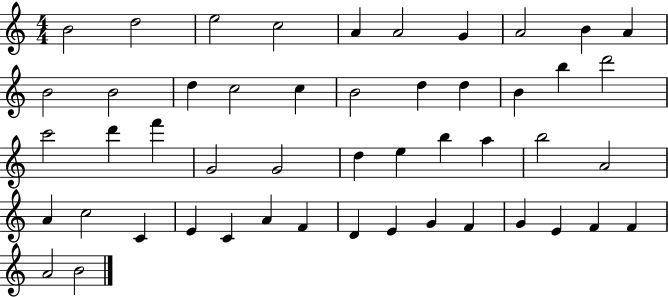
X:1
T:
M:4/4
L:1/8
K:C
B4 d4 | e4 c4 | A2 A4 G2 | A4 B2 A2 |
B4 B4 | d2 c4 c2 | B4 d2 d2 | B2 b2 d'4 |
c'4 d'2 f'2 | G4 G4 | d2 e2 b2 a2 | b4 A4 |
A2 c4 C2 | E2 C2 A2 F2 | D2 E2 G2 F2 | G2 E2 F2 F2 |
A4 B4 |]